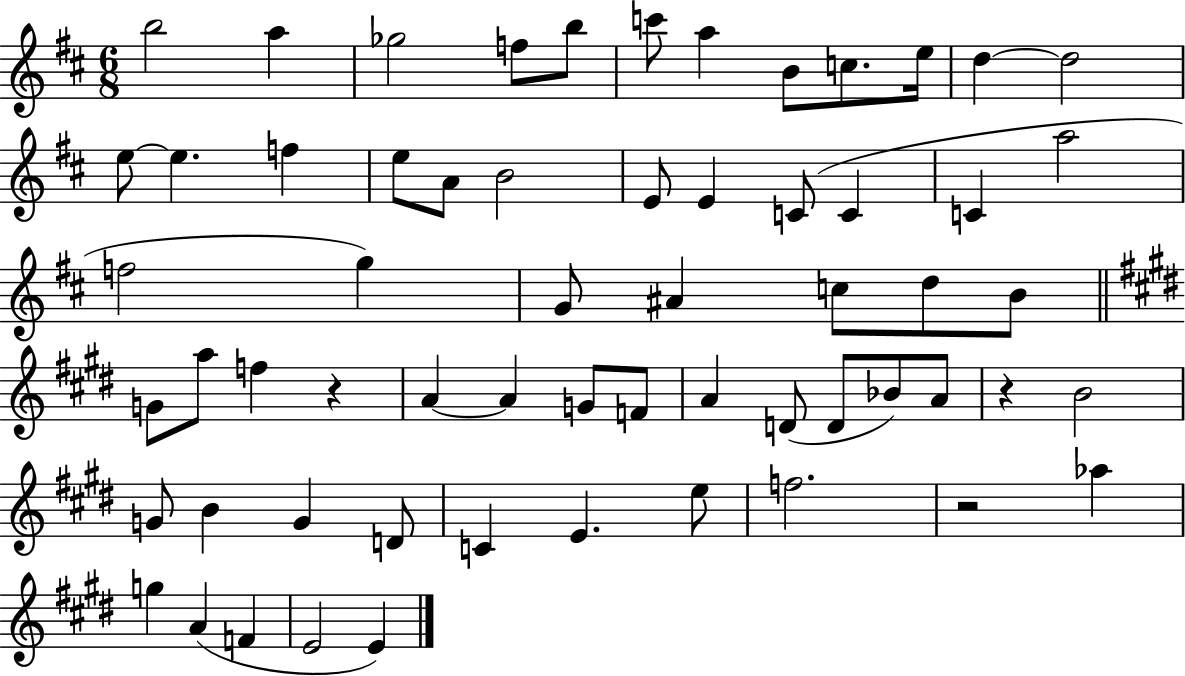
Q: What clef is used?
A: treble